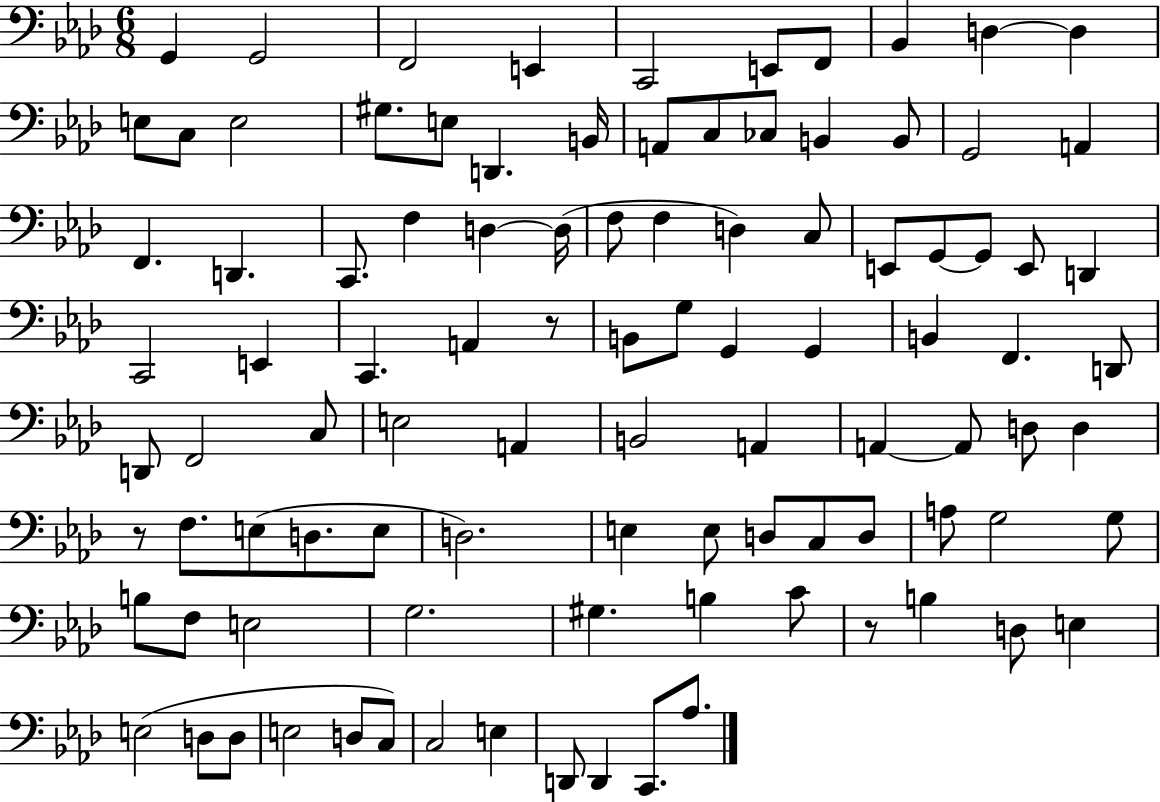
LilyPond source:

{
  \clef bass
  \numericTimeSignature
  \time 6/8
  \key aes \major
  g,4 g,2 | f,2 e,4 | c,2 e,8 f,8 | bes,4 d4~ d4 | \break e8 c8 e2 | gis8. e8 d,4. b,16 | a,8 c8 ces8 b,4 b,8 | g,2 a,4 | \break f,4. d,4. | c,8. f4 d4~ d16( | f8 f4 d4) c8 | e,8 g,8~ g,8 e,8 d,4 | \break c,2 e,4 | c,4. a,4 r8 | b,8 g8 g,4 g,4 | b,4 f,4. d,8 | \break d,8 f,2 c8 | e2 a,4 | b,2 a,4 | a,4~ a,8 d8 d4 | \break r8 f8. e8( d8. e8 | d2.) | e4 e8 d8 c8 d8 | a8 g2 g8 | \break b8 f8 e2 | g2. | gis4. b4 c'8 | r8 b4 d8 e4 | \break e2( d8 d8 | e2 d8 c8) | c2 e4 | d,8 d,4 c,8. aes8. | \break \bar "|."
}